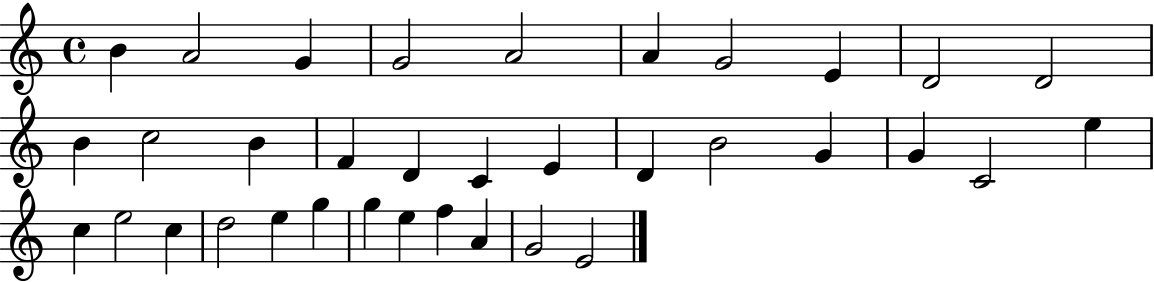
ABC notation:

X:1
T:
M:C
L:1/8
K:C
B2 A4 G2 | G4 A4 | A2 G4 E2 | D4 D4 |
B2 c4 B2 | F2 D2 C2 E2 | D2 B4 G2 | G2 C4 e2 |
c2 e4 c2 | d4 e2 g2 | g2 e2 f2 A2 | G4 E4 |]